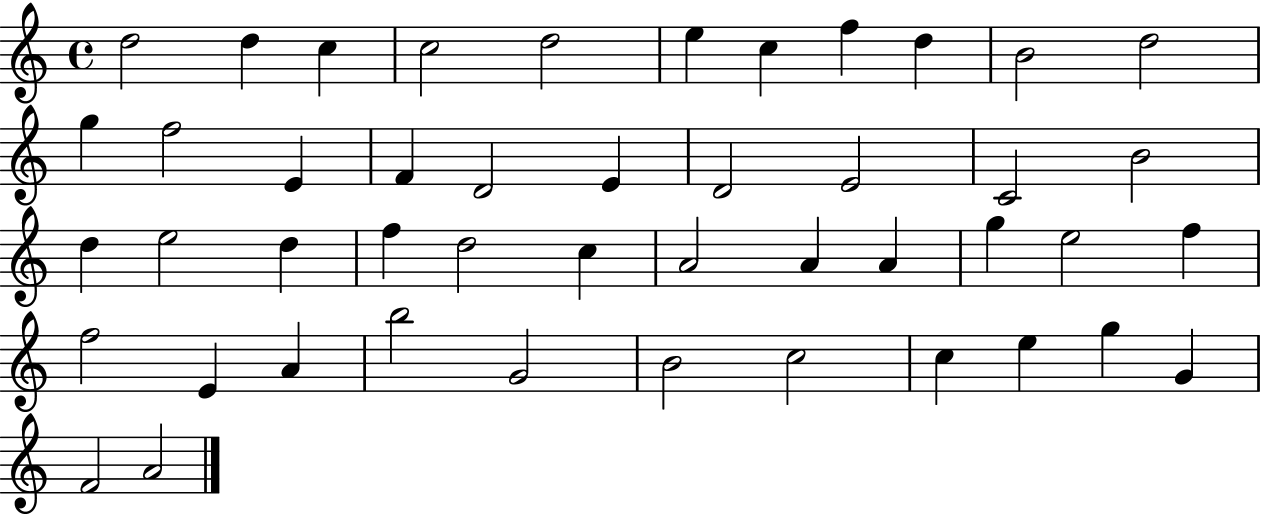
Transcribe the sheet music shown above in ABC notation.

X:1
T:
M:C
L:1/8
K:C
d4 d2 c2 | c4 d4 | e2 c2 f2 d2 | B4 d4 |
g2 f4 E2 | F2 D4 E2 | D4 E4 | C4 B4 |
d2 e4 d2 | f2 d4 c2 | A4 A2 A2 | g2 e4 f2 |
f4 E2 A2 | b4 G4 | B4 c4 | c2 e2 g2 G2 |
F4 A4 |]